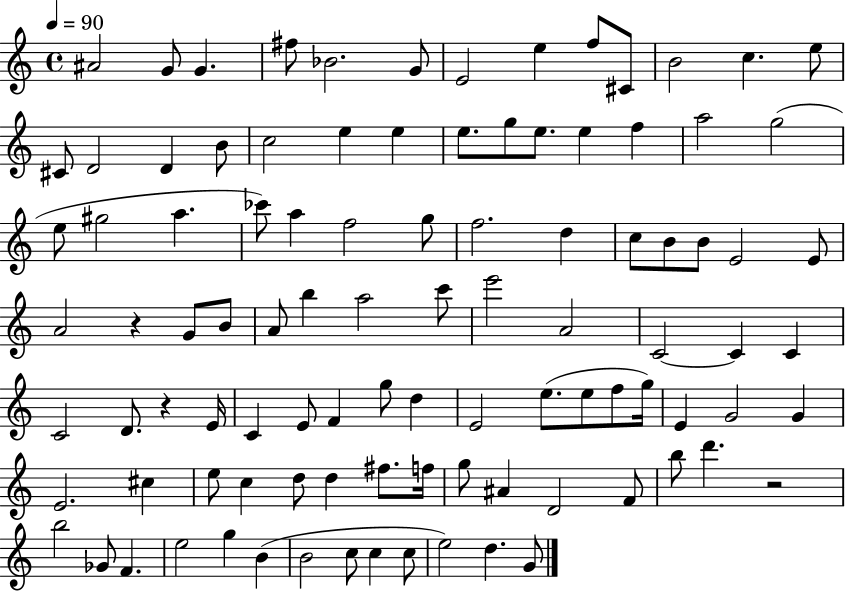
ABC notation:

X:1
T:
M:C
L:1/8
Q:1/4=90
K:C
^A4 G G3 | ^f _B6 G | E4 e2 f ^C | B4 c3 e |
^C D4 D2 B | c4 e2 e2 | e3/2 g e3/2 e2 f2 | a4 (g4 |
e ^g4 a3 | _c') a2 f4 g | f6 d2 | c B B E4 E |
A4 z2 G B | A b2 a4 c' | e'4 A4 | C4- C2 C2 |
C4 D3/2 z2 E/2 | C2 E F2 g d2 | E4 (e3/2 e f g/2) | E2 G4 G2 |
E6 ^c2 | e c2 d d2 ^f3/2 =f/2 | g ^A2 D4 F | b d'3 z4 |
b4 _G F3 | e4 g2 (B2 | B4 c c2 c | e4) d3 G |]